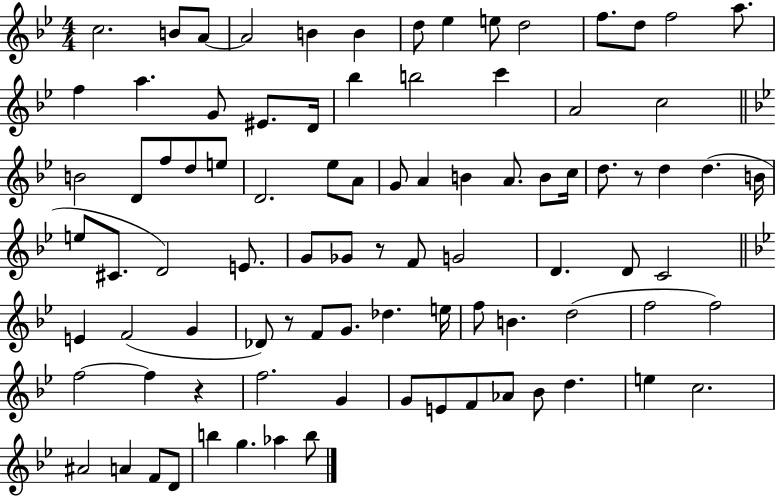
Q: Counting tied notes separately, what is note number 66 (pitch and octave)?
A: F5